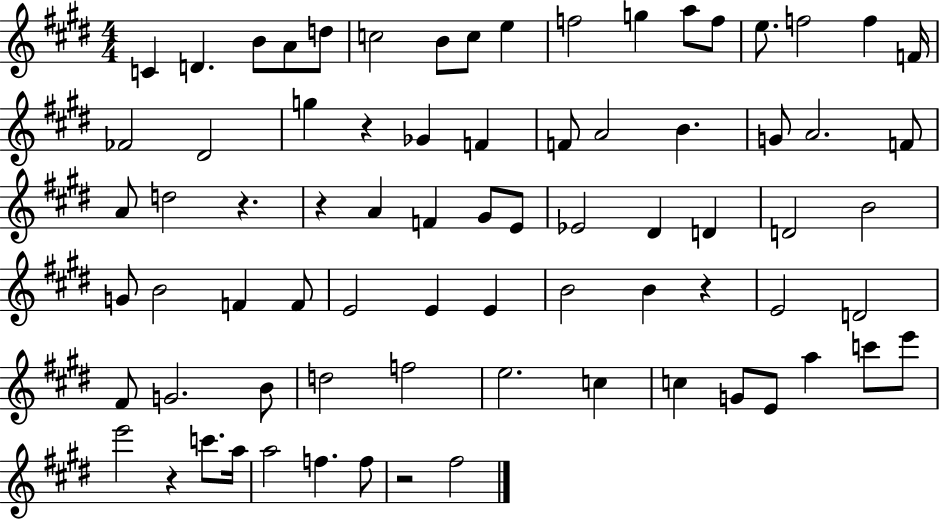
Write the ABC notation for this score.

X:1
T:
M:4/4
L:1/8
K:E
=C2 =D3 B A =d | =c4 B =c e2 | =f4 =g2 a =f | e3/2 =f4 =f2 =F/2 |
_F4 D4 | =g2 z2 _G2 =F2 | =F A4 B3 | =G A6 =F |
A =d4 z3 | z2 A2 =F2 G E | _E4 D2 =D2 | =D4 B4 |
=G B4 =F2 =F | E4 E2 E2 | B4 B2 z2 | E4 =D4 |
F =G6 B | =d4 =f4 | e6 =c2 | =c2 =G E a2 =c' e' |
e'4 z2 =c'3/2 a/2 | a4 =f3 =f | z4 f4 |]